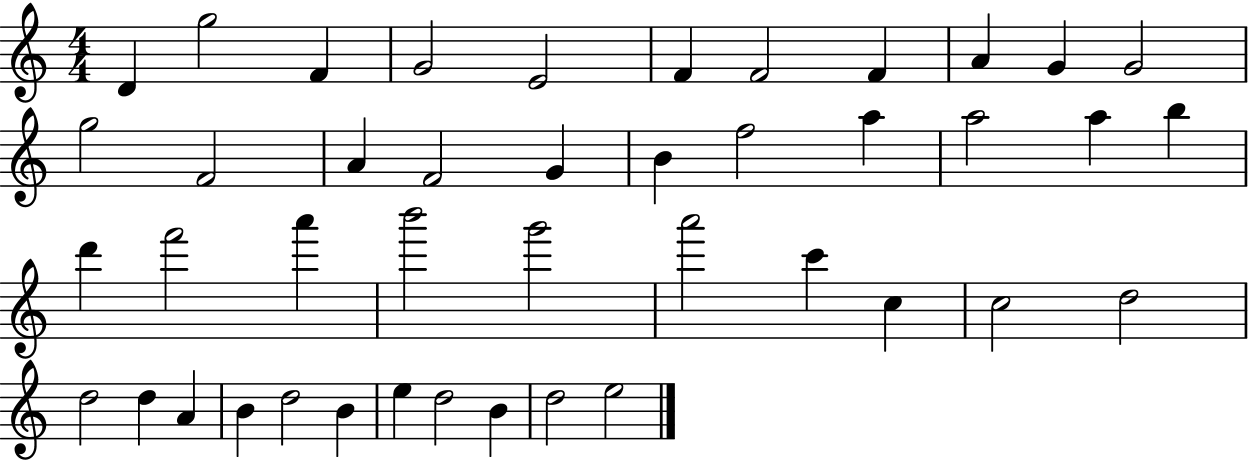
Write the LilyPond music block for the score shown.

{
  \clef treble
  \numericTimeSignature
  \time 4/4
  \key c \major
  d'4 g''2 f'4 | g'2 e'2 | f'4 f'2 f'4 | a'4 g'4 g'2 | \break g''2 f'2 | a'4 f'2 g'4 | b'4 f''2 a''4 | a''2 a''4 b''4 | \break d'''4 f'''2 a'''4 | b'''2 g'''2 | a'''2 c'''4 c''4 | c''2 d''2 | \break d''2 d''4 a'4 | b'4 d''2 b'4 | e''4 d''2 b'4 | d''2 e''2 | \break \bar "|."
}